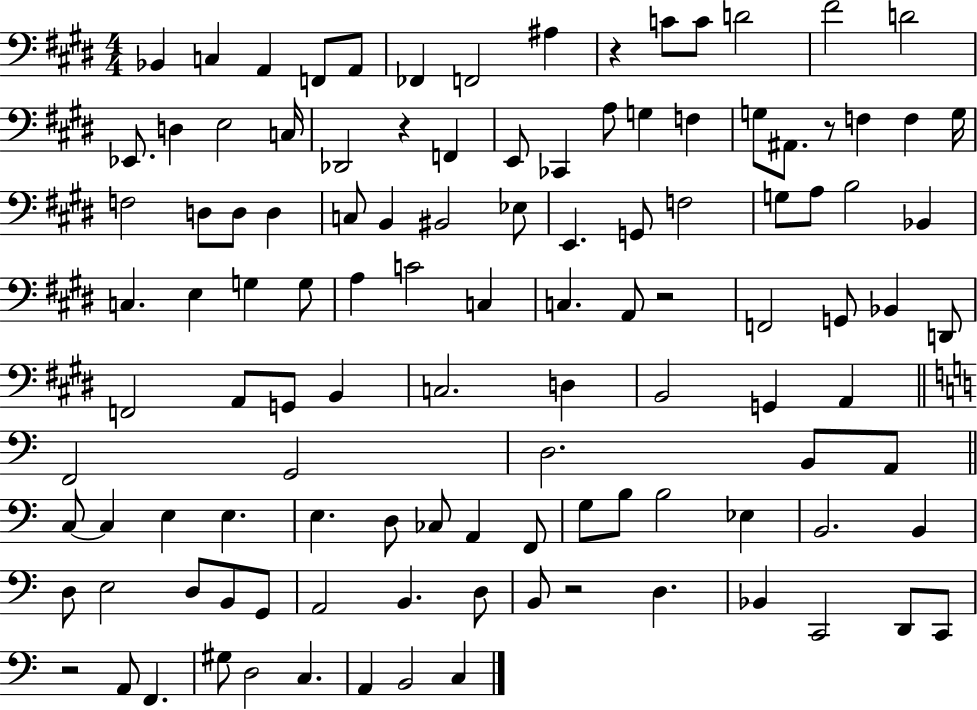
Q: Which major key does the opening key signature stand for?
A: E major